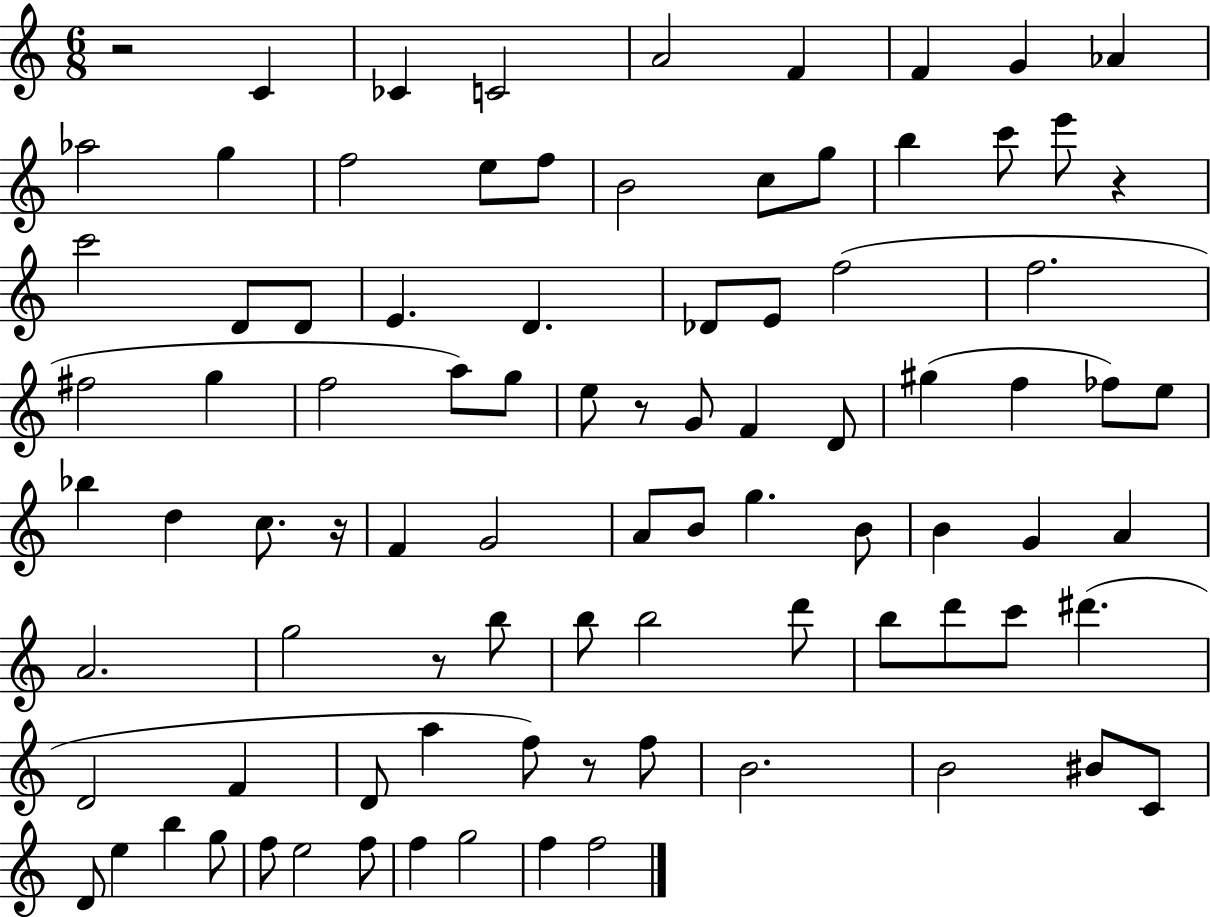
{
  \clef treble
  \numericTimeSignature
  \time 6/8
  \key c \major
  r2 c'4 | ces'4 c'2 | a'2 f'4 | f'4 g'4 aes'4 | \break aes''2 g''4 | f''2 e''8 f''8 | b'2 c''8 g''8 | b''4 c'''8 e'''8 r4 | \break c'''2 d'8 d'8 | e'4. d'4. | des'8 e'8 f''2( | f''2. | \break fis''2 g''4 | f''2 a''8) g''8 | e''8 r8 g'8 f'4 d'8 | gis''4( f''4 fes''8) e''8 | \break bes''4 d''4 c''8. r16 | f'4 g'2 | a'8 b'8 g''4. b'8 | b'4 g'4 a'4 | \break a'2. | g''2 r8 b''8 | b''8 b''2 d'''8 | b''8 d'''8 c'''8 dis'''4.( | \break d'2 f'4 | d'8 a''4 f''8) r8 f''8 | b'2. | b'2 bis'8 c'8 | \break d'8 e''4 b''4 g''8 | f''8 e''2 f''8 | f''4 g''2 | f''4 f''2 | \break \bar "|."
}